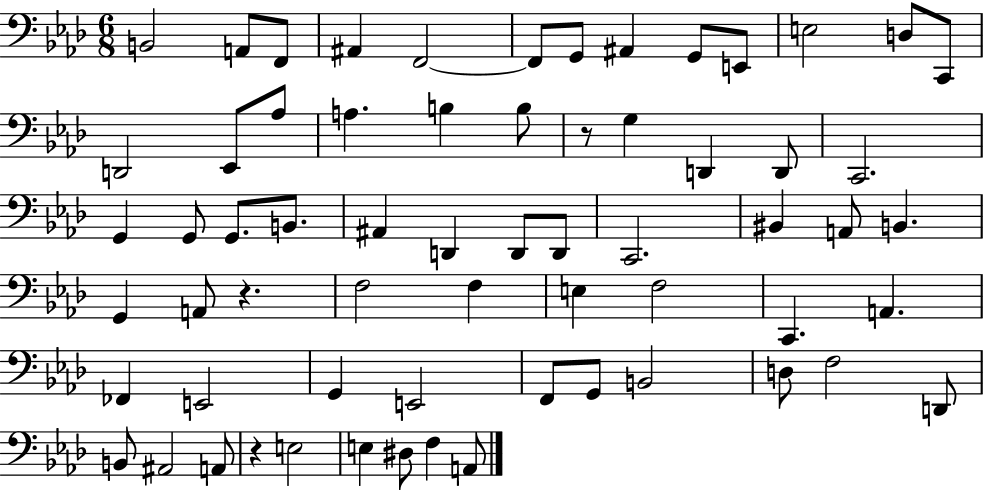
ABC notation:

X:1
T:
M:6/8
L:1/8
K:Ab clef=bass
=B,,4 =A,, F,, | ^A,,2 F,,4- | F,, G,, ^A,,2 G,, =E,, | =E,4 =D, C,, |
=D,,4 E,, A, | =A,3 =B,2 =B, | z G,2 =D,,2 =D,, | C,,6 |
G,,2 G,, G,,3/2 =B,,3/2 | ^A,,2 =D,,2 =D,, =D,, | C,,6 | ^B,,2 =A,, =B,,3 |
G,,2 =A,, z3 | F,4 F,2 | =E,2 F,4 | C,,3 =A,,3 |
_F,,2 =E,,4 | G,,2 =E,,4 | F,, G,, =B,,4 | =D, F,4 =D,, |
=B,, ^A,,4 =A,, | z2 =E,4 | =E,2 ^D, F,2 =A,, |]